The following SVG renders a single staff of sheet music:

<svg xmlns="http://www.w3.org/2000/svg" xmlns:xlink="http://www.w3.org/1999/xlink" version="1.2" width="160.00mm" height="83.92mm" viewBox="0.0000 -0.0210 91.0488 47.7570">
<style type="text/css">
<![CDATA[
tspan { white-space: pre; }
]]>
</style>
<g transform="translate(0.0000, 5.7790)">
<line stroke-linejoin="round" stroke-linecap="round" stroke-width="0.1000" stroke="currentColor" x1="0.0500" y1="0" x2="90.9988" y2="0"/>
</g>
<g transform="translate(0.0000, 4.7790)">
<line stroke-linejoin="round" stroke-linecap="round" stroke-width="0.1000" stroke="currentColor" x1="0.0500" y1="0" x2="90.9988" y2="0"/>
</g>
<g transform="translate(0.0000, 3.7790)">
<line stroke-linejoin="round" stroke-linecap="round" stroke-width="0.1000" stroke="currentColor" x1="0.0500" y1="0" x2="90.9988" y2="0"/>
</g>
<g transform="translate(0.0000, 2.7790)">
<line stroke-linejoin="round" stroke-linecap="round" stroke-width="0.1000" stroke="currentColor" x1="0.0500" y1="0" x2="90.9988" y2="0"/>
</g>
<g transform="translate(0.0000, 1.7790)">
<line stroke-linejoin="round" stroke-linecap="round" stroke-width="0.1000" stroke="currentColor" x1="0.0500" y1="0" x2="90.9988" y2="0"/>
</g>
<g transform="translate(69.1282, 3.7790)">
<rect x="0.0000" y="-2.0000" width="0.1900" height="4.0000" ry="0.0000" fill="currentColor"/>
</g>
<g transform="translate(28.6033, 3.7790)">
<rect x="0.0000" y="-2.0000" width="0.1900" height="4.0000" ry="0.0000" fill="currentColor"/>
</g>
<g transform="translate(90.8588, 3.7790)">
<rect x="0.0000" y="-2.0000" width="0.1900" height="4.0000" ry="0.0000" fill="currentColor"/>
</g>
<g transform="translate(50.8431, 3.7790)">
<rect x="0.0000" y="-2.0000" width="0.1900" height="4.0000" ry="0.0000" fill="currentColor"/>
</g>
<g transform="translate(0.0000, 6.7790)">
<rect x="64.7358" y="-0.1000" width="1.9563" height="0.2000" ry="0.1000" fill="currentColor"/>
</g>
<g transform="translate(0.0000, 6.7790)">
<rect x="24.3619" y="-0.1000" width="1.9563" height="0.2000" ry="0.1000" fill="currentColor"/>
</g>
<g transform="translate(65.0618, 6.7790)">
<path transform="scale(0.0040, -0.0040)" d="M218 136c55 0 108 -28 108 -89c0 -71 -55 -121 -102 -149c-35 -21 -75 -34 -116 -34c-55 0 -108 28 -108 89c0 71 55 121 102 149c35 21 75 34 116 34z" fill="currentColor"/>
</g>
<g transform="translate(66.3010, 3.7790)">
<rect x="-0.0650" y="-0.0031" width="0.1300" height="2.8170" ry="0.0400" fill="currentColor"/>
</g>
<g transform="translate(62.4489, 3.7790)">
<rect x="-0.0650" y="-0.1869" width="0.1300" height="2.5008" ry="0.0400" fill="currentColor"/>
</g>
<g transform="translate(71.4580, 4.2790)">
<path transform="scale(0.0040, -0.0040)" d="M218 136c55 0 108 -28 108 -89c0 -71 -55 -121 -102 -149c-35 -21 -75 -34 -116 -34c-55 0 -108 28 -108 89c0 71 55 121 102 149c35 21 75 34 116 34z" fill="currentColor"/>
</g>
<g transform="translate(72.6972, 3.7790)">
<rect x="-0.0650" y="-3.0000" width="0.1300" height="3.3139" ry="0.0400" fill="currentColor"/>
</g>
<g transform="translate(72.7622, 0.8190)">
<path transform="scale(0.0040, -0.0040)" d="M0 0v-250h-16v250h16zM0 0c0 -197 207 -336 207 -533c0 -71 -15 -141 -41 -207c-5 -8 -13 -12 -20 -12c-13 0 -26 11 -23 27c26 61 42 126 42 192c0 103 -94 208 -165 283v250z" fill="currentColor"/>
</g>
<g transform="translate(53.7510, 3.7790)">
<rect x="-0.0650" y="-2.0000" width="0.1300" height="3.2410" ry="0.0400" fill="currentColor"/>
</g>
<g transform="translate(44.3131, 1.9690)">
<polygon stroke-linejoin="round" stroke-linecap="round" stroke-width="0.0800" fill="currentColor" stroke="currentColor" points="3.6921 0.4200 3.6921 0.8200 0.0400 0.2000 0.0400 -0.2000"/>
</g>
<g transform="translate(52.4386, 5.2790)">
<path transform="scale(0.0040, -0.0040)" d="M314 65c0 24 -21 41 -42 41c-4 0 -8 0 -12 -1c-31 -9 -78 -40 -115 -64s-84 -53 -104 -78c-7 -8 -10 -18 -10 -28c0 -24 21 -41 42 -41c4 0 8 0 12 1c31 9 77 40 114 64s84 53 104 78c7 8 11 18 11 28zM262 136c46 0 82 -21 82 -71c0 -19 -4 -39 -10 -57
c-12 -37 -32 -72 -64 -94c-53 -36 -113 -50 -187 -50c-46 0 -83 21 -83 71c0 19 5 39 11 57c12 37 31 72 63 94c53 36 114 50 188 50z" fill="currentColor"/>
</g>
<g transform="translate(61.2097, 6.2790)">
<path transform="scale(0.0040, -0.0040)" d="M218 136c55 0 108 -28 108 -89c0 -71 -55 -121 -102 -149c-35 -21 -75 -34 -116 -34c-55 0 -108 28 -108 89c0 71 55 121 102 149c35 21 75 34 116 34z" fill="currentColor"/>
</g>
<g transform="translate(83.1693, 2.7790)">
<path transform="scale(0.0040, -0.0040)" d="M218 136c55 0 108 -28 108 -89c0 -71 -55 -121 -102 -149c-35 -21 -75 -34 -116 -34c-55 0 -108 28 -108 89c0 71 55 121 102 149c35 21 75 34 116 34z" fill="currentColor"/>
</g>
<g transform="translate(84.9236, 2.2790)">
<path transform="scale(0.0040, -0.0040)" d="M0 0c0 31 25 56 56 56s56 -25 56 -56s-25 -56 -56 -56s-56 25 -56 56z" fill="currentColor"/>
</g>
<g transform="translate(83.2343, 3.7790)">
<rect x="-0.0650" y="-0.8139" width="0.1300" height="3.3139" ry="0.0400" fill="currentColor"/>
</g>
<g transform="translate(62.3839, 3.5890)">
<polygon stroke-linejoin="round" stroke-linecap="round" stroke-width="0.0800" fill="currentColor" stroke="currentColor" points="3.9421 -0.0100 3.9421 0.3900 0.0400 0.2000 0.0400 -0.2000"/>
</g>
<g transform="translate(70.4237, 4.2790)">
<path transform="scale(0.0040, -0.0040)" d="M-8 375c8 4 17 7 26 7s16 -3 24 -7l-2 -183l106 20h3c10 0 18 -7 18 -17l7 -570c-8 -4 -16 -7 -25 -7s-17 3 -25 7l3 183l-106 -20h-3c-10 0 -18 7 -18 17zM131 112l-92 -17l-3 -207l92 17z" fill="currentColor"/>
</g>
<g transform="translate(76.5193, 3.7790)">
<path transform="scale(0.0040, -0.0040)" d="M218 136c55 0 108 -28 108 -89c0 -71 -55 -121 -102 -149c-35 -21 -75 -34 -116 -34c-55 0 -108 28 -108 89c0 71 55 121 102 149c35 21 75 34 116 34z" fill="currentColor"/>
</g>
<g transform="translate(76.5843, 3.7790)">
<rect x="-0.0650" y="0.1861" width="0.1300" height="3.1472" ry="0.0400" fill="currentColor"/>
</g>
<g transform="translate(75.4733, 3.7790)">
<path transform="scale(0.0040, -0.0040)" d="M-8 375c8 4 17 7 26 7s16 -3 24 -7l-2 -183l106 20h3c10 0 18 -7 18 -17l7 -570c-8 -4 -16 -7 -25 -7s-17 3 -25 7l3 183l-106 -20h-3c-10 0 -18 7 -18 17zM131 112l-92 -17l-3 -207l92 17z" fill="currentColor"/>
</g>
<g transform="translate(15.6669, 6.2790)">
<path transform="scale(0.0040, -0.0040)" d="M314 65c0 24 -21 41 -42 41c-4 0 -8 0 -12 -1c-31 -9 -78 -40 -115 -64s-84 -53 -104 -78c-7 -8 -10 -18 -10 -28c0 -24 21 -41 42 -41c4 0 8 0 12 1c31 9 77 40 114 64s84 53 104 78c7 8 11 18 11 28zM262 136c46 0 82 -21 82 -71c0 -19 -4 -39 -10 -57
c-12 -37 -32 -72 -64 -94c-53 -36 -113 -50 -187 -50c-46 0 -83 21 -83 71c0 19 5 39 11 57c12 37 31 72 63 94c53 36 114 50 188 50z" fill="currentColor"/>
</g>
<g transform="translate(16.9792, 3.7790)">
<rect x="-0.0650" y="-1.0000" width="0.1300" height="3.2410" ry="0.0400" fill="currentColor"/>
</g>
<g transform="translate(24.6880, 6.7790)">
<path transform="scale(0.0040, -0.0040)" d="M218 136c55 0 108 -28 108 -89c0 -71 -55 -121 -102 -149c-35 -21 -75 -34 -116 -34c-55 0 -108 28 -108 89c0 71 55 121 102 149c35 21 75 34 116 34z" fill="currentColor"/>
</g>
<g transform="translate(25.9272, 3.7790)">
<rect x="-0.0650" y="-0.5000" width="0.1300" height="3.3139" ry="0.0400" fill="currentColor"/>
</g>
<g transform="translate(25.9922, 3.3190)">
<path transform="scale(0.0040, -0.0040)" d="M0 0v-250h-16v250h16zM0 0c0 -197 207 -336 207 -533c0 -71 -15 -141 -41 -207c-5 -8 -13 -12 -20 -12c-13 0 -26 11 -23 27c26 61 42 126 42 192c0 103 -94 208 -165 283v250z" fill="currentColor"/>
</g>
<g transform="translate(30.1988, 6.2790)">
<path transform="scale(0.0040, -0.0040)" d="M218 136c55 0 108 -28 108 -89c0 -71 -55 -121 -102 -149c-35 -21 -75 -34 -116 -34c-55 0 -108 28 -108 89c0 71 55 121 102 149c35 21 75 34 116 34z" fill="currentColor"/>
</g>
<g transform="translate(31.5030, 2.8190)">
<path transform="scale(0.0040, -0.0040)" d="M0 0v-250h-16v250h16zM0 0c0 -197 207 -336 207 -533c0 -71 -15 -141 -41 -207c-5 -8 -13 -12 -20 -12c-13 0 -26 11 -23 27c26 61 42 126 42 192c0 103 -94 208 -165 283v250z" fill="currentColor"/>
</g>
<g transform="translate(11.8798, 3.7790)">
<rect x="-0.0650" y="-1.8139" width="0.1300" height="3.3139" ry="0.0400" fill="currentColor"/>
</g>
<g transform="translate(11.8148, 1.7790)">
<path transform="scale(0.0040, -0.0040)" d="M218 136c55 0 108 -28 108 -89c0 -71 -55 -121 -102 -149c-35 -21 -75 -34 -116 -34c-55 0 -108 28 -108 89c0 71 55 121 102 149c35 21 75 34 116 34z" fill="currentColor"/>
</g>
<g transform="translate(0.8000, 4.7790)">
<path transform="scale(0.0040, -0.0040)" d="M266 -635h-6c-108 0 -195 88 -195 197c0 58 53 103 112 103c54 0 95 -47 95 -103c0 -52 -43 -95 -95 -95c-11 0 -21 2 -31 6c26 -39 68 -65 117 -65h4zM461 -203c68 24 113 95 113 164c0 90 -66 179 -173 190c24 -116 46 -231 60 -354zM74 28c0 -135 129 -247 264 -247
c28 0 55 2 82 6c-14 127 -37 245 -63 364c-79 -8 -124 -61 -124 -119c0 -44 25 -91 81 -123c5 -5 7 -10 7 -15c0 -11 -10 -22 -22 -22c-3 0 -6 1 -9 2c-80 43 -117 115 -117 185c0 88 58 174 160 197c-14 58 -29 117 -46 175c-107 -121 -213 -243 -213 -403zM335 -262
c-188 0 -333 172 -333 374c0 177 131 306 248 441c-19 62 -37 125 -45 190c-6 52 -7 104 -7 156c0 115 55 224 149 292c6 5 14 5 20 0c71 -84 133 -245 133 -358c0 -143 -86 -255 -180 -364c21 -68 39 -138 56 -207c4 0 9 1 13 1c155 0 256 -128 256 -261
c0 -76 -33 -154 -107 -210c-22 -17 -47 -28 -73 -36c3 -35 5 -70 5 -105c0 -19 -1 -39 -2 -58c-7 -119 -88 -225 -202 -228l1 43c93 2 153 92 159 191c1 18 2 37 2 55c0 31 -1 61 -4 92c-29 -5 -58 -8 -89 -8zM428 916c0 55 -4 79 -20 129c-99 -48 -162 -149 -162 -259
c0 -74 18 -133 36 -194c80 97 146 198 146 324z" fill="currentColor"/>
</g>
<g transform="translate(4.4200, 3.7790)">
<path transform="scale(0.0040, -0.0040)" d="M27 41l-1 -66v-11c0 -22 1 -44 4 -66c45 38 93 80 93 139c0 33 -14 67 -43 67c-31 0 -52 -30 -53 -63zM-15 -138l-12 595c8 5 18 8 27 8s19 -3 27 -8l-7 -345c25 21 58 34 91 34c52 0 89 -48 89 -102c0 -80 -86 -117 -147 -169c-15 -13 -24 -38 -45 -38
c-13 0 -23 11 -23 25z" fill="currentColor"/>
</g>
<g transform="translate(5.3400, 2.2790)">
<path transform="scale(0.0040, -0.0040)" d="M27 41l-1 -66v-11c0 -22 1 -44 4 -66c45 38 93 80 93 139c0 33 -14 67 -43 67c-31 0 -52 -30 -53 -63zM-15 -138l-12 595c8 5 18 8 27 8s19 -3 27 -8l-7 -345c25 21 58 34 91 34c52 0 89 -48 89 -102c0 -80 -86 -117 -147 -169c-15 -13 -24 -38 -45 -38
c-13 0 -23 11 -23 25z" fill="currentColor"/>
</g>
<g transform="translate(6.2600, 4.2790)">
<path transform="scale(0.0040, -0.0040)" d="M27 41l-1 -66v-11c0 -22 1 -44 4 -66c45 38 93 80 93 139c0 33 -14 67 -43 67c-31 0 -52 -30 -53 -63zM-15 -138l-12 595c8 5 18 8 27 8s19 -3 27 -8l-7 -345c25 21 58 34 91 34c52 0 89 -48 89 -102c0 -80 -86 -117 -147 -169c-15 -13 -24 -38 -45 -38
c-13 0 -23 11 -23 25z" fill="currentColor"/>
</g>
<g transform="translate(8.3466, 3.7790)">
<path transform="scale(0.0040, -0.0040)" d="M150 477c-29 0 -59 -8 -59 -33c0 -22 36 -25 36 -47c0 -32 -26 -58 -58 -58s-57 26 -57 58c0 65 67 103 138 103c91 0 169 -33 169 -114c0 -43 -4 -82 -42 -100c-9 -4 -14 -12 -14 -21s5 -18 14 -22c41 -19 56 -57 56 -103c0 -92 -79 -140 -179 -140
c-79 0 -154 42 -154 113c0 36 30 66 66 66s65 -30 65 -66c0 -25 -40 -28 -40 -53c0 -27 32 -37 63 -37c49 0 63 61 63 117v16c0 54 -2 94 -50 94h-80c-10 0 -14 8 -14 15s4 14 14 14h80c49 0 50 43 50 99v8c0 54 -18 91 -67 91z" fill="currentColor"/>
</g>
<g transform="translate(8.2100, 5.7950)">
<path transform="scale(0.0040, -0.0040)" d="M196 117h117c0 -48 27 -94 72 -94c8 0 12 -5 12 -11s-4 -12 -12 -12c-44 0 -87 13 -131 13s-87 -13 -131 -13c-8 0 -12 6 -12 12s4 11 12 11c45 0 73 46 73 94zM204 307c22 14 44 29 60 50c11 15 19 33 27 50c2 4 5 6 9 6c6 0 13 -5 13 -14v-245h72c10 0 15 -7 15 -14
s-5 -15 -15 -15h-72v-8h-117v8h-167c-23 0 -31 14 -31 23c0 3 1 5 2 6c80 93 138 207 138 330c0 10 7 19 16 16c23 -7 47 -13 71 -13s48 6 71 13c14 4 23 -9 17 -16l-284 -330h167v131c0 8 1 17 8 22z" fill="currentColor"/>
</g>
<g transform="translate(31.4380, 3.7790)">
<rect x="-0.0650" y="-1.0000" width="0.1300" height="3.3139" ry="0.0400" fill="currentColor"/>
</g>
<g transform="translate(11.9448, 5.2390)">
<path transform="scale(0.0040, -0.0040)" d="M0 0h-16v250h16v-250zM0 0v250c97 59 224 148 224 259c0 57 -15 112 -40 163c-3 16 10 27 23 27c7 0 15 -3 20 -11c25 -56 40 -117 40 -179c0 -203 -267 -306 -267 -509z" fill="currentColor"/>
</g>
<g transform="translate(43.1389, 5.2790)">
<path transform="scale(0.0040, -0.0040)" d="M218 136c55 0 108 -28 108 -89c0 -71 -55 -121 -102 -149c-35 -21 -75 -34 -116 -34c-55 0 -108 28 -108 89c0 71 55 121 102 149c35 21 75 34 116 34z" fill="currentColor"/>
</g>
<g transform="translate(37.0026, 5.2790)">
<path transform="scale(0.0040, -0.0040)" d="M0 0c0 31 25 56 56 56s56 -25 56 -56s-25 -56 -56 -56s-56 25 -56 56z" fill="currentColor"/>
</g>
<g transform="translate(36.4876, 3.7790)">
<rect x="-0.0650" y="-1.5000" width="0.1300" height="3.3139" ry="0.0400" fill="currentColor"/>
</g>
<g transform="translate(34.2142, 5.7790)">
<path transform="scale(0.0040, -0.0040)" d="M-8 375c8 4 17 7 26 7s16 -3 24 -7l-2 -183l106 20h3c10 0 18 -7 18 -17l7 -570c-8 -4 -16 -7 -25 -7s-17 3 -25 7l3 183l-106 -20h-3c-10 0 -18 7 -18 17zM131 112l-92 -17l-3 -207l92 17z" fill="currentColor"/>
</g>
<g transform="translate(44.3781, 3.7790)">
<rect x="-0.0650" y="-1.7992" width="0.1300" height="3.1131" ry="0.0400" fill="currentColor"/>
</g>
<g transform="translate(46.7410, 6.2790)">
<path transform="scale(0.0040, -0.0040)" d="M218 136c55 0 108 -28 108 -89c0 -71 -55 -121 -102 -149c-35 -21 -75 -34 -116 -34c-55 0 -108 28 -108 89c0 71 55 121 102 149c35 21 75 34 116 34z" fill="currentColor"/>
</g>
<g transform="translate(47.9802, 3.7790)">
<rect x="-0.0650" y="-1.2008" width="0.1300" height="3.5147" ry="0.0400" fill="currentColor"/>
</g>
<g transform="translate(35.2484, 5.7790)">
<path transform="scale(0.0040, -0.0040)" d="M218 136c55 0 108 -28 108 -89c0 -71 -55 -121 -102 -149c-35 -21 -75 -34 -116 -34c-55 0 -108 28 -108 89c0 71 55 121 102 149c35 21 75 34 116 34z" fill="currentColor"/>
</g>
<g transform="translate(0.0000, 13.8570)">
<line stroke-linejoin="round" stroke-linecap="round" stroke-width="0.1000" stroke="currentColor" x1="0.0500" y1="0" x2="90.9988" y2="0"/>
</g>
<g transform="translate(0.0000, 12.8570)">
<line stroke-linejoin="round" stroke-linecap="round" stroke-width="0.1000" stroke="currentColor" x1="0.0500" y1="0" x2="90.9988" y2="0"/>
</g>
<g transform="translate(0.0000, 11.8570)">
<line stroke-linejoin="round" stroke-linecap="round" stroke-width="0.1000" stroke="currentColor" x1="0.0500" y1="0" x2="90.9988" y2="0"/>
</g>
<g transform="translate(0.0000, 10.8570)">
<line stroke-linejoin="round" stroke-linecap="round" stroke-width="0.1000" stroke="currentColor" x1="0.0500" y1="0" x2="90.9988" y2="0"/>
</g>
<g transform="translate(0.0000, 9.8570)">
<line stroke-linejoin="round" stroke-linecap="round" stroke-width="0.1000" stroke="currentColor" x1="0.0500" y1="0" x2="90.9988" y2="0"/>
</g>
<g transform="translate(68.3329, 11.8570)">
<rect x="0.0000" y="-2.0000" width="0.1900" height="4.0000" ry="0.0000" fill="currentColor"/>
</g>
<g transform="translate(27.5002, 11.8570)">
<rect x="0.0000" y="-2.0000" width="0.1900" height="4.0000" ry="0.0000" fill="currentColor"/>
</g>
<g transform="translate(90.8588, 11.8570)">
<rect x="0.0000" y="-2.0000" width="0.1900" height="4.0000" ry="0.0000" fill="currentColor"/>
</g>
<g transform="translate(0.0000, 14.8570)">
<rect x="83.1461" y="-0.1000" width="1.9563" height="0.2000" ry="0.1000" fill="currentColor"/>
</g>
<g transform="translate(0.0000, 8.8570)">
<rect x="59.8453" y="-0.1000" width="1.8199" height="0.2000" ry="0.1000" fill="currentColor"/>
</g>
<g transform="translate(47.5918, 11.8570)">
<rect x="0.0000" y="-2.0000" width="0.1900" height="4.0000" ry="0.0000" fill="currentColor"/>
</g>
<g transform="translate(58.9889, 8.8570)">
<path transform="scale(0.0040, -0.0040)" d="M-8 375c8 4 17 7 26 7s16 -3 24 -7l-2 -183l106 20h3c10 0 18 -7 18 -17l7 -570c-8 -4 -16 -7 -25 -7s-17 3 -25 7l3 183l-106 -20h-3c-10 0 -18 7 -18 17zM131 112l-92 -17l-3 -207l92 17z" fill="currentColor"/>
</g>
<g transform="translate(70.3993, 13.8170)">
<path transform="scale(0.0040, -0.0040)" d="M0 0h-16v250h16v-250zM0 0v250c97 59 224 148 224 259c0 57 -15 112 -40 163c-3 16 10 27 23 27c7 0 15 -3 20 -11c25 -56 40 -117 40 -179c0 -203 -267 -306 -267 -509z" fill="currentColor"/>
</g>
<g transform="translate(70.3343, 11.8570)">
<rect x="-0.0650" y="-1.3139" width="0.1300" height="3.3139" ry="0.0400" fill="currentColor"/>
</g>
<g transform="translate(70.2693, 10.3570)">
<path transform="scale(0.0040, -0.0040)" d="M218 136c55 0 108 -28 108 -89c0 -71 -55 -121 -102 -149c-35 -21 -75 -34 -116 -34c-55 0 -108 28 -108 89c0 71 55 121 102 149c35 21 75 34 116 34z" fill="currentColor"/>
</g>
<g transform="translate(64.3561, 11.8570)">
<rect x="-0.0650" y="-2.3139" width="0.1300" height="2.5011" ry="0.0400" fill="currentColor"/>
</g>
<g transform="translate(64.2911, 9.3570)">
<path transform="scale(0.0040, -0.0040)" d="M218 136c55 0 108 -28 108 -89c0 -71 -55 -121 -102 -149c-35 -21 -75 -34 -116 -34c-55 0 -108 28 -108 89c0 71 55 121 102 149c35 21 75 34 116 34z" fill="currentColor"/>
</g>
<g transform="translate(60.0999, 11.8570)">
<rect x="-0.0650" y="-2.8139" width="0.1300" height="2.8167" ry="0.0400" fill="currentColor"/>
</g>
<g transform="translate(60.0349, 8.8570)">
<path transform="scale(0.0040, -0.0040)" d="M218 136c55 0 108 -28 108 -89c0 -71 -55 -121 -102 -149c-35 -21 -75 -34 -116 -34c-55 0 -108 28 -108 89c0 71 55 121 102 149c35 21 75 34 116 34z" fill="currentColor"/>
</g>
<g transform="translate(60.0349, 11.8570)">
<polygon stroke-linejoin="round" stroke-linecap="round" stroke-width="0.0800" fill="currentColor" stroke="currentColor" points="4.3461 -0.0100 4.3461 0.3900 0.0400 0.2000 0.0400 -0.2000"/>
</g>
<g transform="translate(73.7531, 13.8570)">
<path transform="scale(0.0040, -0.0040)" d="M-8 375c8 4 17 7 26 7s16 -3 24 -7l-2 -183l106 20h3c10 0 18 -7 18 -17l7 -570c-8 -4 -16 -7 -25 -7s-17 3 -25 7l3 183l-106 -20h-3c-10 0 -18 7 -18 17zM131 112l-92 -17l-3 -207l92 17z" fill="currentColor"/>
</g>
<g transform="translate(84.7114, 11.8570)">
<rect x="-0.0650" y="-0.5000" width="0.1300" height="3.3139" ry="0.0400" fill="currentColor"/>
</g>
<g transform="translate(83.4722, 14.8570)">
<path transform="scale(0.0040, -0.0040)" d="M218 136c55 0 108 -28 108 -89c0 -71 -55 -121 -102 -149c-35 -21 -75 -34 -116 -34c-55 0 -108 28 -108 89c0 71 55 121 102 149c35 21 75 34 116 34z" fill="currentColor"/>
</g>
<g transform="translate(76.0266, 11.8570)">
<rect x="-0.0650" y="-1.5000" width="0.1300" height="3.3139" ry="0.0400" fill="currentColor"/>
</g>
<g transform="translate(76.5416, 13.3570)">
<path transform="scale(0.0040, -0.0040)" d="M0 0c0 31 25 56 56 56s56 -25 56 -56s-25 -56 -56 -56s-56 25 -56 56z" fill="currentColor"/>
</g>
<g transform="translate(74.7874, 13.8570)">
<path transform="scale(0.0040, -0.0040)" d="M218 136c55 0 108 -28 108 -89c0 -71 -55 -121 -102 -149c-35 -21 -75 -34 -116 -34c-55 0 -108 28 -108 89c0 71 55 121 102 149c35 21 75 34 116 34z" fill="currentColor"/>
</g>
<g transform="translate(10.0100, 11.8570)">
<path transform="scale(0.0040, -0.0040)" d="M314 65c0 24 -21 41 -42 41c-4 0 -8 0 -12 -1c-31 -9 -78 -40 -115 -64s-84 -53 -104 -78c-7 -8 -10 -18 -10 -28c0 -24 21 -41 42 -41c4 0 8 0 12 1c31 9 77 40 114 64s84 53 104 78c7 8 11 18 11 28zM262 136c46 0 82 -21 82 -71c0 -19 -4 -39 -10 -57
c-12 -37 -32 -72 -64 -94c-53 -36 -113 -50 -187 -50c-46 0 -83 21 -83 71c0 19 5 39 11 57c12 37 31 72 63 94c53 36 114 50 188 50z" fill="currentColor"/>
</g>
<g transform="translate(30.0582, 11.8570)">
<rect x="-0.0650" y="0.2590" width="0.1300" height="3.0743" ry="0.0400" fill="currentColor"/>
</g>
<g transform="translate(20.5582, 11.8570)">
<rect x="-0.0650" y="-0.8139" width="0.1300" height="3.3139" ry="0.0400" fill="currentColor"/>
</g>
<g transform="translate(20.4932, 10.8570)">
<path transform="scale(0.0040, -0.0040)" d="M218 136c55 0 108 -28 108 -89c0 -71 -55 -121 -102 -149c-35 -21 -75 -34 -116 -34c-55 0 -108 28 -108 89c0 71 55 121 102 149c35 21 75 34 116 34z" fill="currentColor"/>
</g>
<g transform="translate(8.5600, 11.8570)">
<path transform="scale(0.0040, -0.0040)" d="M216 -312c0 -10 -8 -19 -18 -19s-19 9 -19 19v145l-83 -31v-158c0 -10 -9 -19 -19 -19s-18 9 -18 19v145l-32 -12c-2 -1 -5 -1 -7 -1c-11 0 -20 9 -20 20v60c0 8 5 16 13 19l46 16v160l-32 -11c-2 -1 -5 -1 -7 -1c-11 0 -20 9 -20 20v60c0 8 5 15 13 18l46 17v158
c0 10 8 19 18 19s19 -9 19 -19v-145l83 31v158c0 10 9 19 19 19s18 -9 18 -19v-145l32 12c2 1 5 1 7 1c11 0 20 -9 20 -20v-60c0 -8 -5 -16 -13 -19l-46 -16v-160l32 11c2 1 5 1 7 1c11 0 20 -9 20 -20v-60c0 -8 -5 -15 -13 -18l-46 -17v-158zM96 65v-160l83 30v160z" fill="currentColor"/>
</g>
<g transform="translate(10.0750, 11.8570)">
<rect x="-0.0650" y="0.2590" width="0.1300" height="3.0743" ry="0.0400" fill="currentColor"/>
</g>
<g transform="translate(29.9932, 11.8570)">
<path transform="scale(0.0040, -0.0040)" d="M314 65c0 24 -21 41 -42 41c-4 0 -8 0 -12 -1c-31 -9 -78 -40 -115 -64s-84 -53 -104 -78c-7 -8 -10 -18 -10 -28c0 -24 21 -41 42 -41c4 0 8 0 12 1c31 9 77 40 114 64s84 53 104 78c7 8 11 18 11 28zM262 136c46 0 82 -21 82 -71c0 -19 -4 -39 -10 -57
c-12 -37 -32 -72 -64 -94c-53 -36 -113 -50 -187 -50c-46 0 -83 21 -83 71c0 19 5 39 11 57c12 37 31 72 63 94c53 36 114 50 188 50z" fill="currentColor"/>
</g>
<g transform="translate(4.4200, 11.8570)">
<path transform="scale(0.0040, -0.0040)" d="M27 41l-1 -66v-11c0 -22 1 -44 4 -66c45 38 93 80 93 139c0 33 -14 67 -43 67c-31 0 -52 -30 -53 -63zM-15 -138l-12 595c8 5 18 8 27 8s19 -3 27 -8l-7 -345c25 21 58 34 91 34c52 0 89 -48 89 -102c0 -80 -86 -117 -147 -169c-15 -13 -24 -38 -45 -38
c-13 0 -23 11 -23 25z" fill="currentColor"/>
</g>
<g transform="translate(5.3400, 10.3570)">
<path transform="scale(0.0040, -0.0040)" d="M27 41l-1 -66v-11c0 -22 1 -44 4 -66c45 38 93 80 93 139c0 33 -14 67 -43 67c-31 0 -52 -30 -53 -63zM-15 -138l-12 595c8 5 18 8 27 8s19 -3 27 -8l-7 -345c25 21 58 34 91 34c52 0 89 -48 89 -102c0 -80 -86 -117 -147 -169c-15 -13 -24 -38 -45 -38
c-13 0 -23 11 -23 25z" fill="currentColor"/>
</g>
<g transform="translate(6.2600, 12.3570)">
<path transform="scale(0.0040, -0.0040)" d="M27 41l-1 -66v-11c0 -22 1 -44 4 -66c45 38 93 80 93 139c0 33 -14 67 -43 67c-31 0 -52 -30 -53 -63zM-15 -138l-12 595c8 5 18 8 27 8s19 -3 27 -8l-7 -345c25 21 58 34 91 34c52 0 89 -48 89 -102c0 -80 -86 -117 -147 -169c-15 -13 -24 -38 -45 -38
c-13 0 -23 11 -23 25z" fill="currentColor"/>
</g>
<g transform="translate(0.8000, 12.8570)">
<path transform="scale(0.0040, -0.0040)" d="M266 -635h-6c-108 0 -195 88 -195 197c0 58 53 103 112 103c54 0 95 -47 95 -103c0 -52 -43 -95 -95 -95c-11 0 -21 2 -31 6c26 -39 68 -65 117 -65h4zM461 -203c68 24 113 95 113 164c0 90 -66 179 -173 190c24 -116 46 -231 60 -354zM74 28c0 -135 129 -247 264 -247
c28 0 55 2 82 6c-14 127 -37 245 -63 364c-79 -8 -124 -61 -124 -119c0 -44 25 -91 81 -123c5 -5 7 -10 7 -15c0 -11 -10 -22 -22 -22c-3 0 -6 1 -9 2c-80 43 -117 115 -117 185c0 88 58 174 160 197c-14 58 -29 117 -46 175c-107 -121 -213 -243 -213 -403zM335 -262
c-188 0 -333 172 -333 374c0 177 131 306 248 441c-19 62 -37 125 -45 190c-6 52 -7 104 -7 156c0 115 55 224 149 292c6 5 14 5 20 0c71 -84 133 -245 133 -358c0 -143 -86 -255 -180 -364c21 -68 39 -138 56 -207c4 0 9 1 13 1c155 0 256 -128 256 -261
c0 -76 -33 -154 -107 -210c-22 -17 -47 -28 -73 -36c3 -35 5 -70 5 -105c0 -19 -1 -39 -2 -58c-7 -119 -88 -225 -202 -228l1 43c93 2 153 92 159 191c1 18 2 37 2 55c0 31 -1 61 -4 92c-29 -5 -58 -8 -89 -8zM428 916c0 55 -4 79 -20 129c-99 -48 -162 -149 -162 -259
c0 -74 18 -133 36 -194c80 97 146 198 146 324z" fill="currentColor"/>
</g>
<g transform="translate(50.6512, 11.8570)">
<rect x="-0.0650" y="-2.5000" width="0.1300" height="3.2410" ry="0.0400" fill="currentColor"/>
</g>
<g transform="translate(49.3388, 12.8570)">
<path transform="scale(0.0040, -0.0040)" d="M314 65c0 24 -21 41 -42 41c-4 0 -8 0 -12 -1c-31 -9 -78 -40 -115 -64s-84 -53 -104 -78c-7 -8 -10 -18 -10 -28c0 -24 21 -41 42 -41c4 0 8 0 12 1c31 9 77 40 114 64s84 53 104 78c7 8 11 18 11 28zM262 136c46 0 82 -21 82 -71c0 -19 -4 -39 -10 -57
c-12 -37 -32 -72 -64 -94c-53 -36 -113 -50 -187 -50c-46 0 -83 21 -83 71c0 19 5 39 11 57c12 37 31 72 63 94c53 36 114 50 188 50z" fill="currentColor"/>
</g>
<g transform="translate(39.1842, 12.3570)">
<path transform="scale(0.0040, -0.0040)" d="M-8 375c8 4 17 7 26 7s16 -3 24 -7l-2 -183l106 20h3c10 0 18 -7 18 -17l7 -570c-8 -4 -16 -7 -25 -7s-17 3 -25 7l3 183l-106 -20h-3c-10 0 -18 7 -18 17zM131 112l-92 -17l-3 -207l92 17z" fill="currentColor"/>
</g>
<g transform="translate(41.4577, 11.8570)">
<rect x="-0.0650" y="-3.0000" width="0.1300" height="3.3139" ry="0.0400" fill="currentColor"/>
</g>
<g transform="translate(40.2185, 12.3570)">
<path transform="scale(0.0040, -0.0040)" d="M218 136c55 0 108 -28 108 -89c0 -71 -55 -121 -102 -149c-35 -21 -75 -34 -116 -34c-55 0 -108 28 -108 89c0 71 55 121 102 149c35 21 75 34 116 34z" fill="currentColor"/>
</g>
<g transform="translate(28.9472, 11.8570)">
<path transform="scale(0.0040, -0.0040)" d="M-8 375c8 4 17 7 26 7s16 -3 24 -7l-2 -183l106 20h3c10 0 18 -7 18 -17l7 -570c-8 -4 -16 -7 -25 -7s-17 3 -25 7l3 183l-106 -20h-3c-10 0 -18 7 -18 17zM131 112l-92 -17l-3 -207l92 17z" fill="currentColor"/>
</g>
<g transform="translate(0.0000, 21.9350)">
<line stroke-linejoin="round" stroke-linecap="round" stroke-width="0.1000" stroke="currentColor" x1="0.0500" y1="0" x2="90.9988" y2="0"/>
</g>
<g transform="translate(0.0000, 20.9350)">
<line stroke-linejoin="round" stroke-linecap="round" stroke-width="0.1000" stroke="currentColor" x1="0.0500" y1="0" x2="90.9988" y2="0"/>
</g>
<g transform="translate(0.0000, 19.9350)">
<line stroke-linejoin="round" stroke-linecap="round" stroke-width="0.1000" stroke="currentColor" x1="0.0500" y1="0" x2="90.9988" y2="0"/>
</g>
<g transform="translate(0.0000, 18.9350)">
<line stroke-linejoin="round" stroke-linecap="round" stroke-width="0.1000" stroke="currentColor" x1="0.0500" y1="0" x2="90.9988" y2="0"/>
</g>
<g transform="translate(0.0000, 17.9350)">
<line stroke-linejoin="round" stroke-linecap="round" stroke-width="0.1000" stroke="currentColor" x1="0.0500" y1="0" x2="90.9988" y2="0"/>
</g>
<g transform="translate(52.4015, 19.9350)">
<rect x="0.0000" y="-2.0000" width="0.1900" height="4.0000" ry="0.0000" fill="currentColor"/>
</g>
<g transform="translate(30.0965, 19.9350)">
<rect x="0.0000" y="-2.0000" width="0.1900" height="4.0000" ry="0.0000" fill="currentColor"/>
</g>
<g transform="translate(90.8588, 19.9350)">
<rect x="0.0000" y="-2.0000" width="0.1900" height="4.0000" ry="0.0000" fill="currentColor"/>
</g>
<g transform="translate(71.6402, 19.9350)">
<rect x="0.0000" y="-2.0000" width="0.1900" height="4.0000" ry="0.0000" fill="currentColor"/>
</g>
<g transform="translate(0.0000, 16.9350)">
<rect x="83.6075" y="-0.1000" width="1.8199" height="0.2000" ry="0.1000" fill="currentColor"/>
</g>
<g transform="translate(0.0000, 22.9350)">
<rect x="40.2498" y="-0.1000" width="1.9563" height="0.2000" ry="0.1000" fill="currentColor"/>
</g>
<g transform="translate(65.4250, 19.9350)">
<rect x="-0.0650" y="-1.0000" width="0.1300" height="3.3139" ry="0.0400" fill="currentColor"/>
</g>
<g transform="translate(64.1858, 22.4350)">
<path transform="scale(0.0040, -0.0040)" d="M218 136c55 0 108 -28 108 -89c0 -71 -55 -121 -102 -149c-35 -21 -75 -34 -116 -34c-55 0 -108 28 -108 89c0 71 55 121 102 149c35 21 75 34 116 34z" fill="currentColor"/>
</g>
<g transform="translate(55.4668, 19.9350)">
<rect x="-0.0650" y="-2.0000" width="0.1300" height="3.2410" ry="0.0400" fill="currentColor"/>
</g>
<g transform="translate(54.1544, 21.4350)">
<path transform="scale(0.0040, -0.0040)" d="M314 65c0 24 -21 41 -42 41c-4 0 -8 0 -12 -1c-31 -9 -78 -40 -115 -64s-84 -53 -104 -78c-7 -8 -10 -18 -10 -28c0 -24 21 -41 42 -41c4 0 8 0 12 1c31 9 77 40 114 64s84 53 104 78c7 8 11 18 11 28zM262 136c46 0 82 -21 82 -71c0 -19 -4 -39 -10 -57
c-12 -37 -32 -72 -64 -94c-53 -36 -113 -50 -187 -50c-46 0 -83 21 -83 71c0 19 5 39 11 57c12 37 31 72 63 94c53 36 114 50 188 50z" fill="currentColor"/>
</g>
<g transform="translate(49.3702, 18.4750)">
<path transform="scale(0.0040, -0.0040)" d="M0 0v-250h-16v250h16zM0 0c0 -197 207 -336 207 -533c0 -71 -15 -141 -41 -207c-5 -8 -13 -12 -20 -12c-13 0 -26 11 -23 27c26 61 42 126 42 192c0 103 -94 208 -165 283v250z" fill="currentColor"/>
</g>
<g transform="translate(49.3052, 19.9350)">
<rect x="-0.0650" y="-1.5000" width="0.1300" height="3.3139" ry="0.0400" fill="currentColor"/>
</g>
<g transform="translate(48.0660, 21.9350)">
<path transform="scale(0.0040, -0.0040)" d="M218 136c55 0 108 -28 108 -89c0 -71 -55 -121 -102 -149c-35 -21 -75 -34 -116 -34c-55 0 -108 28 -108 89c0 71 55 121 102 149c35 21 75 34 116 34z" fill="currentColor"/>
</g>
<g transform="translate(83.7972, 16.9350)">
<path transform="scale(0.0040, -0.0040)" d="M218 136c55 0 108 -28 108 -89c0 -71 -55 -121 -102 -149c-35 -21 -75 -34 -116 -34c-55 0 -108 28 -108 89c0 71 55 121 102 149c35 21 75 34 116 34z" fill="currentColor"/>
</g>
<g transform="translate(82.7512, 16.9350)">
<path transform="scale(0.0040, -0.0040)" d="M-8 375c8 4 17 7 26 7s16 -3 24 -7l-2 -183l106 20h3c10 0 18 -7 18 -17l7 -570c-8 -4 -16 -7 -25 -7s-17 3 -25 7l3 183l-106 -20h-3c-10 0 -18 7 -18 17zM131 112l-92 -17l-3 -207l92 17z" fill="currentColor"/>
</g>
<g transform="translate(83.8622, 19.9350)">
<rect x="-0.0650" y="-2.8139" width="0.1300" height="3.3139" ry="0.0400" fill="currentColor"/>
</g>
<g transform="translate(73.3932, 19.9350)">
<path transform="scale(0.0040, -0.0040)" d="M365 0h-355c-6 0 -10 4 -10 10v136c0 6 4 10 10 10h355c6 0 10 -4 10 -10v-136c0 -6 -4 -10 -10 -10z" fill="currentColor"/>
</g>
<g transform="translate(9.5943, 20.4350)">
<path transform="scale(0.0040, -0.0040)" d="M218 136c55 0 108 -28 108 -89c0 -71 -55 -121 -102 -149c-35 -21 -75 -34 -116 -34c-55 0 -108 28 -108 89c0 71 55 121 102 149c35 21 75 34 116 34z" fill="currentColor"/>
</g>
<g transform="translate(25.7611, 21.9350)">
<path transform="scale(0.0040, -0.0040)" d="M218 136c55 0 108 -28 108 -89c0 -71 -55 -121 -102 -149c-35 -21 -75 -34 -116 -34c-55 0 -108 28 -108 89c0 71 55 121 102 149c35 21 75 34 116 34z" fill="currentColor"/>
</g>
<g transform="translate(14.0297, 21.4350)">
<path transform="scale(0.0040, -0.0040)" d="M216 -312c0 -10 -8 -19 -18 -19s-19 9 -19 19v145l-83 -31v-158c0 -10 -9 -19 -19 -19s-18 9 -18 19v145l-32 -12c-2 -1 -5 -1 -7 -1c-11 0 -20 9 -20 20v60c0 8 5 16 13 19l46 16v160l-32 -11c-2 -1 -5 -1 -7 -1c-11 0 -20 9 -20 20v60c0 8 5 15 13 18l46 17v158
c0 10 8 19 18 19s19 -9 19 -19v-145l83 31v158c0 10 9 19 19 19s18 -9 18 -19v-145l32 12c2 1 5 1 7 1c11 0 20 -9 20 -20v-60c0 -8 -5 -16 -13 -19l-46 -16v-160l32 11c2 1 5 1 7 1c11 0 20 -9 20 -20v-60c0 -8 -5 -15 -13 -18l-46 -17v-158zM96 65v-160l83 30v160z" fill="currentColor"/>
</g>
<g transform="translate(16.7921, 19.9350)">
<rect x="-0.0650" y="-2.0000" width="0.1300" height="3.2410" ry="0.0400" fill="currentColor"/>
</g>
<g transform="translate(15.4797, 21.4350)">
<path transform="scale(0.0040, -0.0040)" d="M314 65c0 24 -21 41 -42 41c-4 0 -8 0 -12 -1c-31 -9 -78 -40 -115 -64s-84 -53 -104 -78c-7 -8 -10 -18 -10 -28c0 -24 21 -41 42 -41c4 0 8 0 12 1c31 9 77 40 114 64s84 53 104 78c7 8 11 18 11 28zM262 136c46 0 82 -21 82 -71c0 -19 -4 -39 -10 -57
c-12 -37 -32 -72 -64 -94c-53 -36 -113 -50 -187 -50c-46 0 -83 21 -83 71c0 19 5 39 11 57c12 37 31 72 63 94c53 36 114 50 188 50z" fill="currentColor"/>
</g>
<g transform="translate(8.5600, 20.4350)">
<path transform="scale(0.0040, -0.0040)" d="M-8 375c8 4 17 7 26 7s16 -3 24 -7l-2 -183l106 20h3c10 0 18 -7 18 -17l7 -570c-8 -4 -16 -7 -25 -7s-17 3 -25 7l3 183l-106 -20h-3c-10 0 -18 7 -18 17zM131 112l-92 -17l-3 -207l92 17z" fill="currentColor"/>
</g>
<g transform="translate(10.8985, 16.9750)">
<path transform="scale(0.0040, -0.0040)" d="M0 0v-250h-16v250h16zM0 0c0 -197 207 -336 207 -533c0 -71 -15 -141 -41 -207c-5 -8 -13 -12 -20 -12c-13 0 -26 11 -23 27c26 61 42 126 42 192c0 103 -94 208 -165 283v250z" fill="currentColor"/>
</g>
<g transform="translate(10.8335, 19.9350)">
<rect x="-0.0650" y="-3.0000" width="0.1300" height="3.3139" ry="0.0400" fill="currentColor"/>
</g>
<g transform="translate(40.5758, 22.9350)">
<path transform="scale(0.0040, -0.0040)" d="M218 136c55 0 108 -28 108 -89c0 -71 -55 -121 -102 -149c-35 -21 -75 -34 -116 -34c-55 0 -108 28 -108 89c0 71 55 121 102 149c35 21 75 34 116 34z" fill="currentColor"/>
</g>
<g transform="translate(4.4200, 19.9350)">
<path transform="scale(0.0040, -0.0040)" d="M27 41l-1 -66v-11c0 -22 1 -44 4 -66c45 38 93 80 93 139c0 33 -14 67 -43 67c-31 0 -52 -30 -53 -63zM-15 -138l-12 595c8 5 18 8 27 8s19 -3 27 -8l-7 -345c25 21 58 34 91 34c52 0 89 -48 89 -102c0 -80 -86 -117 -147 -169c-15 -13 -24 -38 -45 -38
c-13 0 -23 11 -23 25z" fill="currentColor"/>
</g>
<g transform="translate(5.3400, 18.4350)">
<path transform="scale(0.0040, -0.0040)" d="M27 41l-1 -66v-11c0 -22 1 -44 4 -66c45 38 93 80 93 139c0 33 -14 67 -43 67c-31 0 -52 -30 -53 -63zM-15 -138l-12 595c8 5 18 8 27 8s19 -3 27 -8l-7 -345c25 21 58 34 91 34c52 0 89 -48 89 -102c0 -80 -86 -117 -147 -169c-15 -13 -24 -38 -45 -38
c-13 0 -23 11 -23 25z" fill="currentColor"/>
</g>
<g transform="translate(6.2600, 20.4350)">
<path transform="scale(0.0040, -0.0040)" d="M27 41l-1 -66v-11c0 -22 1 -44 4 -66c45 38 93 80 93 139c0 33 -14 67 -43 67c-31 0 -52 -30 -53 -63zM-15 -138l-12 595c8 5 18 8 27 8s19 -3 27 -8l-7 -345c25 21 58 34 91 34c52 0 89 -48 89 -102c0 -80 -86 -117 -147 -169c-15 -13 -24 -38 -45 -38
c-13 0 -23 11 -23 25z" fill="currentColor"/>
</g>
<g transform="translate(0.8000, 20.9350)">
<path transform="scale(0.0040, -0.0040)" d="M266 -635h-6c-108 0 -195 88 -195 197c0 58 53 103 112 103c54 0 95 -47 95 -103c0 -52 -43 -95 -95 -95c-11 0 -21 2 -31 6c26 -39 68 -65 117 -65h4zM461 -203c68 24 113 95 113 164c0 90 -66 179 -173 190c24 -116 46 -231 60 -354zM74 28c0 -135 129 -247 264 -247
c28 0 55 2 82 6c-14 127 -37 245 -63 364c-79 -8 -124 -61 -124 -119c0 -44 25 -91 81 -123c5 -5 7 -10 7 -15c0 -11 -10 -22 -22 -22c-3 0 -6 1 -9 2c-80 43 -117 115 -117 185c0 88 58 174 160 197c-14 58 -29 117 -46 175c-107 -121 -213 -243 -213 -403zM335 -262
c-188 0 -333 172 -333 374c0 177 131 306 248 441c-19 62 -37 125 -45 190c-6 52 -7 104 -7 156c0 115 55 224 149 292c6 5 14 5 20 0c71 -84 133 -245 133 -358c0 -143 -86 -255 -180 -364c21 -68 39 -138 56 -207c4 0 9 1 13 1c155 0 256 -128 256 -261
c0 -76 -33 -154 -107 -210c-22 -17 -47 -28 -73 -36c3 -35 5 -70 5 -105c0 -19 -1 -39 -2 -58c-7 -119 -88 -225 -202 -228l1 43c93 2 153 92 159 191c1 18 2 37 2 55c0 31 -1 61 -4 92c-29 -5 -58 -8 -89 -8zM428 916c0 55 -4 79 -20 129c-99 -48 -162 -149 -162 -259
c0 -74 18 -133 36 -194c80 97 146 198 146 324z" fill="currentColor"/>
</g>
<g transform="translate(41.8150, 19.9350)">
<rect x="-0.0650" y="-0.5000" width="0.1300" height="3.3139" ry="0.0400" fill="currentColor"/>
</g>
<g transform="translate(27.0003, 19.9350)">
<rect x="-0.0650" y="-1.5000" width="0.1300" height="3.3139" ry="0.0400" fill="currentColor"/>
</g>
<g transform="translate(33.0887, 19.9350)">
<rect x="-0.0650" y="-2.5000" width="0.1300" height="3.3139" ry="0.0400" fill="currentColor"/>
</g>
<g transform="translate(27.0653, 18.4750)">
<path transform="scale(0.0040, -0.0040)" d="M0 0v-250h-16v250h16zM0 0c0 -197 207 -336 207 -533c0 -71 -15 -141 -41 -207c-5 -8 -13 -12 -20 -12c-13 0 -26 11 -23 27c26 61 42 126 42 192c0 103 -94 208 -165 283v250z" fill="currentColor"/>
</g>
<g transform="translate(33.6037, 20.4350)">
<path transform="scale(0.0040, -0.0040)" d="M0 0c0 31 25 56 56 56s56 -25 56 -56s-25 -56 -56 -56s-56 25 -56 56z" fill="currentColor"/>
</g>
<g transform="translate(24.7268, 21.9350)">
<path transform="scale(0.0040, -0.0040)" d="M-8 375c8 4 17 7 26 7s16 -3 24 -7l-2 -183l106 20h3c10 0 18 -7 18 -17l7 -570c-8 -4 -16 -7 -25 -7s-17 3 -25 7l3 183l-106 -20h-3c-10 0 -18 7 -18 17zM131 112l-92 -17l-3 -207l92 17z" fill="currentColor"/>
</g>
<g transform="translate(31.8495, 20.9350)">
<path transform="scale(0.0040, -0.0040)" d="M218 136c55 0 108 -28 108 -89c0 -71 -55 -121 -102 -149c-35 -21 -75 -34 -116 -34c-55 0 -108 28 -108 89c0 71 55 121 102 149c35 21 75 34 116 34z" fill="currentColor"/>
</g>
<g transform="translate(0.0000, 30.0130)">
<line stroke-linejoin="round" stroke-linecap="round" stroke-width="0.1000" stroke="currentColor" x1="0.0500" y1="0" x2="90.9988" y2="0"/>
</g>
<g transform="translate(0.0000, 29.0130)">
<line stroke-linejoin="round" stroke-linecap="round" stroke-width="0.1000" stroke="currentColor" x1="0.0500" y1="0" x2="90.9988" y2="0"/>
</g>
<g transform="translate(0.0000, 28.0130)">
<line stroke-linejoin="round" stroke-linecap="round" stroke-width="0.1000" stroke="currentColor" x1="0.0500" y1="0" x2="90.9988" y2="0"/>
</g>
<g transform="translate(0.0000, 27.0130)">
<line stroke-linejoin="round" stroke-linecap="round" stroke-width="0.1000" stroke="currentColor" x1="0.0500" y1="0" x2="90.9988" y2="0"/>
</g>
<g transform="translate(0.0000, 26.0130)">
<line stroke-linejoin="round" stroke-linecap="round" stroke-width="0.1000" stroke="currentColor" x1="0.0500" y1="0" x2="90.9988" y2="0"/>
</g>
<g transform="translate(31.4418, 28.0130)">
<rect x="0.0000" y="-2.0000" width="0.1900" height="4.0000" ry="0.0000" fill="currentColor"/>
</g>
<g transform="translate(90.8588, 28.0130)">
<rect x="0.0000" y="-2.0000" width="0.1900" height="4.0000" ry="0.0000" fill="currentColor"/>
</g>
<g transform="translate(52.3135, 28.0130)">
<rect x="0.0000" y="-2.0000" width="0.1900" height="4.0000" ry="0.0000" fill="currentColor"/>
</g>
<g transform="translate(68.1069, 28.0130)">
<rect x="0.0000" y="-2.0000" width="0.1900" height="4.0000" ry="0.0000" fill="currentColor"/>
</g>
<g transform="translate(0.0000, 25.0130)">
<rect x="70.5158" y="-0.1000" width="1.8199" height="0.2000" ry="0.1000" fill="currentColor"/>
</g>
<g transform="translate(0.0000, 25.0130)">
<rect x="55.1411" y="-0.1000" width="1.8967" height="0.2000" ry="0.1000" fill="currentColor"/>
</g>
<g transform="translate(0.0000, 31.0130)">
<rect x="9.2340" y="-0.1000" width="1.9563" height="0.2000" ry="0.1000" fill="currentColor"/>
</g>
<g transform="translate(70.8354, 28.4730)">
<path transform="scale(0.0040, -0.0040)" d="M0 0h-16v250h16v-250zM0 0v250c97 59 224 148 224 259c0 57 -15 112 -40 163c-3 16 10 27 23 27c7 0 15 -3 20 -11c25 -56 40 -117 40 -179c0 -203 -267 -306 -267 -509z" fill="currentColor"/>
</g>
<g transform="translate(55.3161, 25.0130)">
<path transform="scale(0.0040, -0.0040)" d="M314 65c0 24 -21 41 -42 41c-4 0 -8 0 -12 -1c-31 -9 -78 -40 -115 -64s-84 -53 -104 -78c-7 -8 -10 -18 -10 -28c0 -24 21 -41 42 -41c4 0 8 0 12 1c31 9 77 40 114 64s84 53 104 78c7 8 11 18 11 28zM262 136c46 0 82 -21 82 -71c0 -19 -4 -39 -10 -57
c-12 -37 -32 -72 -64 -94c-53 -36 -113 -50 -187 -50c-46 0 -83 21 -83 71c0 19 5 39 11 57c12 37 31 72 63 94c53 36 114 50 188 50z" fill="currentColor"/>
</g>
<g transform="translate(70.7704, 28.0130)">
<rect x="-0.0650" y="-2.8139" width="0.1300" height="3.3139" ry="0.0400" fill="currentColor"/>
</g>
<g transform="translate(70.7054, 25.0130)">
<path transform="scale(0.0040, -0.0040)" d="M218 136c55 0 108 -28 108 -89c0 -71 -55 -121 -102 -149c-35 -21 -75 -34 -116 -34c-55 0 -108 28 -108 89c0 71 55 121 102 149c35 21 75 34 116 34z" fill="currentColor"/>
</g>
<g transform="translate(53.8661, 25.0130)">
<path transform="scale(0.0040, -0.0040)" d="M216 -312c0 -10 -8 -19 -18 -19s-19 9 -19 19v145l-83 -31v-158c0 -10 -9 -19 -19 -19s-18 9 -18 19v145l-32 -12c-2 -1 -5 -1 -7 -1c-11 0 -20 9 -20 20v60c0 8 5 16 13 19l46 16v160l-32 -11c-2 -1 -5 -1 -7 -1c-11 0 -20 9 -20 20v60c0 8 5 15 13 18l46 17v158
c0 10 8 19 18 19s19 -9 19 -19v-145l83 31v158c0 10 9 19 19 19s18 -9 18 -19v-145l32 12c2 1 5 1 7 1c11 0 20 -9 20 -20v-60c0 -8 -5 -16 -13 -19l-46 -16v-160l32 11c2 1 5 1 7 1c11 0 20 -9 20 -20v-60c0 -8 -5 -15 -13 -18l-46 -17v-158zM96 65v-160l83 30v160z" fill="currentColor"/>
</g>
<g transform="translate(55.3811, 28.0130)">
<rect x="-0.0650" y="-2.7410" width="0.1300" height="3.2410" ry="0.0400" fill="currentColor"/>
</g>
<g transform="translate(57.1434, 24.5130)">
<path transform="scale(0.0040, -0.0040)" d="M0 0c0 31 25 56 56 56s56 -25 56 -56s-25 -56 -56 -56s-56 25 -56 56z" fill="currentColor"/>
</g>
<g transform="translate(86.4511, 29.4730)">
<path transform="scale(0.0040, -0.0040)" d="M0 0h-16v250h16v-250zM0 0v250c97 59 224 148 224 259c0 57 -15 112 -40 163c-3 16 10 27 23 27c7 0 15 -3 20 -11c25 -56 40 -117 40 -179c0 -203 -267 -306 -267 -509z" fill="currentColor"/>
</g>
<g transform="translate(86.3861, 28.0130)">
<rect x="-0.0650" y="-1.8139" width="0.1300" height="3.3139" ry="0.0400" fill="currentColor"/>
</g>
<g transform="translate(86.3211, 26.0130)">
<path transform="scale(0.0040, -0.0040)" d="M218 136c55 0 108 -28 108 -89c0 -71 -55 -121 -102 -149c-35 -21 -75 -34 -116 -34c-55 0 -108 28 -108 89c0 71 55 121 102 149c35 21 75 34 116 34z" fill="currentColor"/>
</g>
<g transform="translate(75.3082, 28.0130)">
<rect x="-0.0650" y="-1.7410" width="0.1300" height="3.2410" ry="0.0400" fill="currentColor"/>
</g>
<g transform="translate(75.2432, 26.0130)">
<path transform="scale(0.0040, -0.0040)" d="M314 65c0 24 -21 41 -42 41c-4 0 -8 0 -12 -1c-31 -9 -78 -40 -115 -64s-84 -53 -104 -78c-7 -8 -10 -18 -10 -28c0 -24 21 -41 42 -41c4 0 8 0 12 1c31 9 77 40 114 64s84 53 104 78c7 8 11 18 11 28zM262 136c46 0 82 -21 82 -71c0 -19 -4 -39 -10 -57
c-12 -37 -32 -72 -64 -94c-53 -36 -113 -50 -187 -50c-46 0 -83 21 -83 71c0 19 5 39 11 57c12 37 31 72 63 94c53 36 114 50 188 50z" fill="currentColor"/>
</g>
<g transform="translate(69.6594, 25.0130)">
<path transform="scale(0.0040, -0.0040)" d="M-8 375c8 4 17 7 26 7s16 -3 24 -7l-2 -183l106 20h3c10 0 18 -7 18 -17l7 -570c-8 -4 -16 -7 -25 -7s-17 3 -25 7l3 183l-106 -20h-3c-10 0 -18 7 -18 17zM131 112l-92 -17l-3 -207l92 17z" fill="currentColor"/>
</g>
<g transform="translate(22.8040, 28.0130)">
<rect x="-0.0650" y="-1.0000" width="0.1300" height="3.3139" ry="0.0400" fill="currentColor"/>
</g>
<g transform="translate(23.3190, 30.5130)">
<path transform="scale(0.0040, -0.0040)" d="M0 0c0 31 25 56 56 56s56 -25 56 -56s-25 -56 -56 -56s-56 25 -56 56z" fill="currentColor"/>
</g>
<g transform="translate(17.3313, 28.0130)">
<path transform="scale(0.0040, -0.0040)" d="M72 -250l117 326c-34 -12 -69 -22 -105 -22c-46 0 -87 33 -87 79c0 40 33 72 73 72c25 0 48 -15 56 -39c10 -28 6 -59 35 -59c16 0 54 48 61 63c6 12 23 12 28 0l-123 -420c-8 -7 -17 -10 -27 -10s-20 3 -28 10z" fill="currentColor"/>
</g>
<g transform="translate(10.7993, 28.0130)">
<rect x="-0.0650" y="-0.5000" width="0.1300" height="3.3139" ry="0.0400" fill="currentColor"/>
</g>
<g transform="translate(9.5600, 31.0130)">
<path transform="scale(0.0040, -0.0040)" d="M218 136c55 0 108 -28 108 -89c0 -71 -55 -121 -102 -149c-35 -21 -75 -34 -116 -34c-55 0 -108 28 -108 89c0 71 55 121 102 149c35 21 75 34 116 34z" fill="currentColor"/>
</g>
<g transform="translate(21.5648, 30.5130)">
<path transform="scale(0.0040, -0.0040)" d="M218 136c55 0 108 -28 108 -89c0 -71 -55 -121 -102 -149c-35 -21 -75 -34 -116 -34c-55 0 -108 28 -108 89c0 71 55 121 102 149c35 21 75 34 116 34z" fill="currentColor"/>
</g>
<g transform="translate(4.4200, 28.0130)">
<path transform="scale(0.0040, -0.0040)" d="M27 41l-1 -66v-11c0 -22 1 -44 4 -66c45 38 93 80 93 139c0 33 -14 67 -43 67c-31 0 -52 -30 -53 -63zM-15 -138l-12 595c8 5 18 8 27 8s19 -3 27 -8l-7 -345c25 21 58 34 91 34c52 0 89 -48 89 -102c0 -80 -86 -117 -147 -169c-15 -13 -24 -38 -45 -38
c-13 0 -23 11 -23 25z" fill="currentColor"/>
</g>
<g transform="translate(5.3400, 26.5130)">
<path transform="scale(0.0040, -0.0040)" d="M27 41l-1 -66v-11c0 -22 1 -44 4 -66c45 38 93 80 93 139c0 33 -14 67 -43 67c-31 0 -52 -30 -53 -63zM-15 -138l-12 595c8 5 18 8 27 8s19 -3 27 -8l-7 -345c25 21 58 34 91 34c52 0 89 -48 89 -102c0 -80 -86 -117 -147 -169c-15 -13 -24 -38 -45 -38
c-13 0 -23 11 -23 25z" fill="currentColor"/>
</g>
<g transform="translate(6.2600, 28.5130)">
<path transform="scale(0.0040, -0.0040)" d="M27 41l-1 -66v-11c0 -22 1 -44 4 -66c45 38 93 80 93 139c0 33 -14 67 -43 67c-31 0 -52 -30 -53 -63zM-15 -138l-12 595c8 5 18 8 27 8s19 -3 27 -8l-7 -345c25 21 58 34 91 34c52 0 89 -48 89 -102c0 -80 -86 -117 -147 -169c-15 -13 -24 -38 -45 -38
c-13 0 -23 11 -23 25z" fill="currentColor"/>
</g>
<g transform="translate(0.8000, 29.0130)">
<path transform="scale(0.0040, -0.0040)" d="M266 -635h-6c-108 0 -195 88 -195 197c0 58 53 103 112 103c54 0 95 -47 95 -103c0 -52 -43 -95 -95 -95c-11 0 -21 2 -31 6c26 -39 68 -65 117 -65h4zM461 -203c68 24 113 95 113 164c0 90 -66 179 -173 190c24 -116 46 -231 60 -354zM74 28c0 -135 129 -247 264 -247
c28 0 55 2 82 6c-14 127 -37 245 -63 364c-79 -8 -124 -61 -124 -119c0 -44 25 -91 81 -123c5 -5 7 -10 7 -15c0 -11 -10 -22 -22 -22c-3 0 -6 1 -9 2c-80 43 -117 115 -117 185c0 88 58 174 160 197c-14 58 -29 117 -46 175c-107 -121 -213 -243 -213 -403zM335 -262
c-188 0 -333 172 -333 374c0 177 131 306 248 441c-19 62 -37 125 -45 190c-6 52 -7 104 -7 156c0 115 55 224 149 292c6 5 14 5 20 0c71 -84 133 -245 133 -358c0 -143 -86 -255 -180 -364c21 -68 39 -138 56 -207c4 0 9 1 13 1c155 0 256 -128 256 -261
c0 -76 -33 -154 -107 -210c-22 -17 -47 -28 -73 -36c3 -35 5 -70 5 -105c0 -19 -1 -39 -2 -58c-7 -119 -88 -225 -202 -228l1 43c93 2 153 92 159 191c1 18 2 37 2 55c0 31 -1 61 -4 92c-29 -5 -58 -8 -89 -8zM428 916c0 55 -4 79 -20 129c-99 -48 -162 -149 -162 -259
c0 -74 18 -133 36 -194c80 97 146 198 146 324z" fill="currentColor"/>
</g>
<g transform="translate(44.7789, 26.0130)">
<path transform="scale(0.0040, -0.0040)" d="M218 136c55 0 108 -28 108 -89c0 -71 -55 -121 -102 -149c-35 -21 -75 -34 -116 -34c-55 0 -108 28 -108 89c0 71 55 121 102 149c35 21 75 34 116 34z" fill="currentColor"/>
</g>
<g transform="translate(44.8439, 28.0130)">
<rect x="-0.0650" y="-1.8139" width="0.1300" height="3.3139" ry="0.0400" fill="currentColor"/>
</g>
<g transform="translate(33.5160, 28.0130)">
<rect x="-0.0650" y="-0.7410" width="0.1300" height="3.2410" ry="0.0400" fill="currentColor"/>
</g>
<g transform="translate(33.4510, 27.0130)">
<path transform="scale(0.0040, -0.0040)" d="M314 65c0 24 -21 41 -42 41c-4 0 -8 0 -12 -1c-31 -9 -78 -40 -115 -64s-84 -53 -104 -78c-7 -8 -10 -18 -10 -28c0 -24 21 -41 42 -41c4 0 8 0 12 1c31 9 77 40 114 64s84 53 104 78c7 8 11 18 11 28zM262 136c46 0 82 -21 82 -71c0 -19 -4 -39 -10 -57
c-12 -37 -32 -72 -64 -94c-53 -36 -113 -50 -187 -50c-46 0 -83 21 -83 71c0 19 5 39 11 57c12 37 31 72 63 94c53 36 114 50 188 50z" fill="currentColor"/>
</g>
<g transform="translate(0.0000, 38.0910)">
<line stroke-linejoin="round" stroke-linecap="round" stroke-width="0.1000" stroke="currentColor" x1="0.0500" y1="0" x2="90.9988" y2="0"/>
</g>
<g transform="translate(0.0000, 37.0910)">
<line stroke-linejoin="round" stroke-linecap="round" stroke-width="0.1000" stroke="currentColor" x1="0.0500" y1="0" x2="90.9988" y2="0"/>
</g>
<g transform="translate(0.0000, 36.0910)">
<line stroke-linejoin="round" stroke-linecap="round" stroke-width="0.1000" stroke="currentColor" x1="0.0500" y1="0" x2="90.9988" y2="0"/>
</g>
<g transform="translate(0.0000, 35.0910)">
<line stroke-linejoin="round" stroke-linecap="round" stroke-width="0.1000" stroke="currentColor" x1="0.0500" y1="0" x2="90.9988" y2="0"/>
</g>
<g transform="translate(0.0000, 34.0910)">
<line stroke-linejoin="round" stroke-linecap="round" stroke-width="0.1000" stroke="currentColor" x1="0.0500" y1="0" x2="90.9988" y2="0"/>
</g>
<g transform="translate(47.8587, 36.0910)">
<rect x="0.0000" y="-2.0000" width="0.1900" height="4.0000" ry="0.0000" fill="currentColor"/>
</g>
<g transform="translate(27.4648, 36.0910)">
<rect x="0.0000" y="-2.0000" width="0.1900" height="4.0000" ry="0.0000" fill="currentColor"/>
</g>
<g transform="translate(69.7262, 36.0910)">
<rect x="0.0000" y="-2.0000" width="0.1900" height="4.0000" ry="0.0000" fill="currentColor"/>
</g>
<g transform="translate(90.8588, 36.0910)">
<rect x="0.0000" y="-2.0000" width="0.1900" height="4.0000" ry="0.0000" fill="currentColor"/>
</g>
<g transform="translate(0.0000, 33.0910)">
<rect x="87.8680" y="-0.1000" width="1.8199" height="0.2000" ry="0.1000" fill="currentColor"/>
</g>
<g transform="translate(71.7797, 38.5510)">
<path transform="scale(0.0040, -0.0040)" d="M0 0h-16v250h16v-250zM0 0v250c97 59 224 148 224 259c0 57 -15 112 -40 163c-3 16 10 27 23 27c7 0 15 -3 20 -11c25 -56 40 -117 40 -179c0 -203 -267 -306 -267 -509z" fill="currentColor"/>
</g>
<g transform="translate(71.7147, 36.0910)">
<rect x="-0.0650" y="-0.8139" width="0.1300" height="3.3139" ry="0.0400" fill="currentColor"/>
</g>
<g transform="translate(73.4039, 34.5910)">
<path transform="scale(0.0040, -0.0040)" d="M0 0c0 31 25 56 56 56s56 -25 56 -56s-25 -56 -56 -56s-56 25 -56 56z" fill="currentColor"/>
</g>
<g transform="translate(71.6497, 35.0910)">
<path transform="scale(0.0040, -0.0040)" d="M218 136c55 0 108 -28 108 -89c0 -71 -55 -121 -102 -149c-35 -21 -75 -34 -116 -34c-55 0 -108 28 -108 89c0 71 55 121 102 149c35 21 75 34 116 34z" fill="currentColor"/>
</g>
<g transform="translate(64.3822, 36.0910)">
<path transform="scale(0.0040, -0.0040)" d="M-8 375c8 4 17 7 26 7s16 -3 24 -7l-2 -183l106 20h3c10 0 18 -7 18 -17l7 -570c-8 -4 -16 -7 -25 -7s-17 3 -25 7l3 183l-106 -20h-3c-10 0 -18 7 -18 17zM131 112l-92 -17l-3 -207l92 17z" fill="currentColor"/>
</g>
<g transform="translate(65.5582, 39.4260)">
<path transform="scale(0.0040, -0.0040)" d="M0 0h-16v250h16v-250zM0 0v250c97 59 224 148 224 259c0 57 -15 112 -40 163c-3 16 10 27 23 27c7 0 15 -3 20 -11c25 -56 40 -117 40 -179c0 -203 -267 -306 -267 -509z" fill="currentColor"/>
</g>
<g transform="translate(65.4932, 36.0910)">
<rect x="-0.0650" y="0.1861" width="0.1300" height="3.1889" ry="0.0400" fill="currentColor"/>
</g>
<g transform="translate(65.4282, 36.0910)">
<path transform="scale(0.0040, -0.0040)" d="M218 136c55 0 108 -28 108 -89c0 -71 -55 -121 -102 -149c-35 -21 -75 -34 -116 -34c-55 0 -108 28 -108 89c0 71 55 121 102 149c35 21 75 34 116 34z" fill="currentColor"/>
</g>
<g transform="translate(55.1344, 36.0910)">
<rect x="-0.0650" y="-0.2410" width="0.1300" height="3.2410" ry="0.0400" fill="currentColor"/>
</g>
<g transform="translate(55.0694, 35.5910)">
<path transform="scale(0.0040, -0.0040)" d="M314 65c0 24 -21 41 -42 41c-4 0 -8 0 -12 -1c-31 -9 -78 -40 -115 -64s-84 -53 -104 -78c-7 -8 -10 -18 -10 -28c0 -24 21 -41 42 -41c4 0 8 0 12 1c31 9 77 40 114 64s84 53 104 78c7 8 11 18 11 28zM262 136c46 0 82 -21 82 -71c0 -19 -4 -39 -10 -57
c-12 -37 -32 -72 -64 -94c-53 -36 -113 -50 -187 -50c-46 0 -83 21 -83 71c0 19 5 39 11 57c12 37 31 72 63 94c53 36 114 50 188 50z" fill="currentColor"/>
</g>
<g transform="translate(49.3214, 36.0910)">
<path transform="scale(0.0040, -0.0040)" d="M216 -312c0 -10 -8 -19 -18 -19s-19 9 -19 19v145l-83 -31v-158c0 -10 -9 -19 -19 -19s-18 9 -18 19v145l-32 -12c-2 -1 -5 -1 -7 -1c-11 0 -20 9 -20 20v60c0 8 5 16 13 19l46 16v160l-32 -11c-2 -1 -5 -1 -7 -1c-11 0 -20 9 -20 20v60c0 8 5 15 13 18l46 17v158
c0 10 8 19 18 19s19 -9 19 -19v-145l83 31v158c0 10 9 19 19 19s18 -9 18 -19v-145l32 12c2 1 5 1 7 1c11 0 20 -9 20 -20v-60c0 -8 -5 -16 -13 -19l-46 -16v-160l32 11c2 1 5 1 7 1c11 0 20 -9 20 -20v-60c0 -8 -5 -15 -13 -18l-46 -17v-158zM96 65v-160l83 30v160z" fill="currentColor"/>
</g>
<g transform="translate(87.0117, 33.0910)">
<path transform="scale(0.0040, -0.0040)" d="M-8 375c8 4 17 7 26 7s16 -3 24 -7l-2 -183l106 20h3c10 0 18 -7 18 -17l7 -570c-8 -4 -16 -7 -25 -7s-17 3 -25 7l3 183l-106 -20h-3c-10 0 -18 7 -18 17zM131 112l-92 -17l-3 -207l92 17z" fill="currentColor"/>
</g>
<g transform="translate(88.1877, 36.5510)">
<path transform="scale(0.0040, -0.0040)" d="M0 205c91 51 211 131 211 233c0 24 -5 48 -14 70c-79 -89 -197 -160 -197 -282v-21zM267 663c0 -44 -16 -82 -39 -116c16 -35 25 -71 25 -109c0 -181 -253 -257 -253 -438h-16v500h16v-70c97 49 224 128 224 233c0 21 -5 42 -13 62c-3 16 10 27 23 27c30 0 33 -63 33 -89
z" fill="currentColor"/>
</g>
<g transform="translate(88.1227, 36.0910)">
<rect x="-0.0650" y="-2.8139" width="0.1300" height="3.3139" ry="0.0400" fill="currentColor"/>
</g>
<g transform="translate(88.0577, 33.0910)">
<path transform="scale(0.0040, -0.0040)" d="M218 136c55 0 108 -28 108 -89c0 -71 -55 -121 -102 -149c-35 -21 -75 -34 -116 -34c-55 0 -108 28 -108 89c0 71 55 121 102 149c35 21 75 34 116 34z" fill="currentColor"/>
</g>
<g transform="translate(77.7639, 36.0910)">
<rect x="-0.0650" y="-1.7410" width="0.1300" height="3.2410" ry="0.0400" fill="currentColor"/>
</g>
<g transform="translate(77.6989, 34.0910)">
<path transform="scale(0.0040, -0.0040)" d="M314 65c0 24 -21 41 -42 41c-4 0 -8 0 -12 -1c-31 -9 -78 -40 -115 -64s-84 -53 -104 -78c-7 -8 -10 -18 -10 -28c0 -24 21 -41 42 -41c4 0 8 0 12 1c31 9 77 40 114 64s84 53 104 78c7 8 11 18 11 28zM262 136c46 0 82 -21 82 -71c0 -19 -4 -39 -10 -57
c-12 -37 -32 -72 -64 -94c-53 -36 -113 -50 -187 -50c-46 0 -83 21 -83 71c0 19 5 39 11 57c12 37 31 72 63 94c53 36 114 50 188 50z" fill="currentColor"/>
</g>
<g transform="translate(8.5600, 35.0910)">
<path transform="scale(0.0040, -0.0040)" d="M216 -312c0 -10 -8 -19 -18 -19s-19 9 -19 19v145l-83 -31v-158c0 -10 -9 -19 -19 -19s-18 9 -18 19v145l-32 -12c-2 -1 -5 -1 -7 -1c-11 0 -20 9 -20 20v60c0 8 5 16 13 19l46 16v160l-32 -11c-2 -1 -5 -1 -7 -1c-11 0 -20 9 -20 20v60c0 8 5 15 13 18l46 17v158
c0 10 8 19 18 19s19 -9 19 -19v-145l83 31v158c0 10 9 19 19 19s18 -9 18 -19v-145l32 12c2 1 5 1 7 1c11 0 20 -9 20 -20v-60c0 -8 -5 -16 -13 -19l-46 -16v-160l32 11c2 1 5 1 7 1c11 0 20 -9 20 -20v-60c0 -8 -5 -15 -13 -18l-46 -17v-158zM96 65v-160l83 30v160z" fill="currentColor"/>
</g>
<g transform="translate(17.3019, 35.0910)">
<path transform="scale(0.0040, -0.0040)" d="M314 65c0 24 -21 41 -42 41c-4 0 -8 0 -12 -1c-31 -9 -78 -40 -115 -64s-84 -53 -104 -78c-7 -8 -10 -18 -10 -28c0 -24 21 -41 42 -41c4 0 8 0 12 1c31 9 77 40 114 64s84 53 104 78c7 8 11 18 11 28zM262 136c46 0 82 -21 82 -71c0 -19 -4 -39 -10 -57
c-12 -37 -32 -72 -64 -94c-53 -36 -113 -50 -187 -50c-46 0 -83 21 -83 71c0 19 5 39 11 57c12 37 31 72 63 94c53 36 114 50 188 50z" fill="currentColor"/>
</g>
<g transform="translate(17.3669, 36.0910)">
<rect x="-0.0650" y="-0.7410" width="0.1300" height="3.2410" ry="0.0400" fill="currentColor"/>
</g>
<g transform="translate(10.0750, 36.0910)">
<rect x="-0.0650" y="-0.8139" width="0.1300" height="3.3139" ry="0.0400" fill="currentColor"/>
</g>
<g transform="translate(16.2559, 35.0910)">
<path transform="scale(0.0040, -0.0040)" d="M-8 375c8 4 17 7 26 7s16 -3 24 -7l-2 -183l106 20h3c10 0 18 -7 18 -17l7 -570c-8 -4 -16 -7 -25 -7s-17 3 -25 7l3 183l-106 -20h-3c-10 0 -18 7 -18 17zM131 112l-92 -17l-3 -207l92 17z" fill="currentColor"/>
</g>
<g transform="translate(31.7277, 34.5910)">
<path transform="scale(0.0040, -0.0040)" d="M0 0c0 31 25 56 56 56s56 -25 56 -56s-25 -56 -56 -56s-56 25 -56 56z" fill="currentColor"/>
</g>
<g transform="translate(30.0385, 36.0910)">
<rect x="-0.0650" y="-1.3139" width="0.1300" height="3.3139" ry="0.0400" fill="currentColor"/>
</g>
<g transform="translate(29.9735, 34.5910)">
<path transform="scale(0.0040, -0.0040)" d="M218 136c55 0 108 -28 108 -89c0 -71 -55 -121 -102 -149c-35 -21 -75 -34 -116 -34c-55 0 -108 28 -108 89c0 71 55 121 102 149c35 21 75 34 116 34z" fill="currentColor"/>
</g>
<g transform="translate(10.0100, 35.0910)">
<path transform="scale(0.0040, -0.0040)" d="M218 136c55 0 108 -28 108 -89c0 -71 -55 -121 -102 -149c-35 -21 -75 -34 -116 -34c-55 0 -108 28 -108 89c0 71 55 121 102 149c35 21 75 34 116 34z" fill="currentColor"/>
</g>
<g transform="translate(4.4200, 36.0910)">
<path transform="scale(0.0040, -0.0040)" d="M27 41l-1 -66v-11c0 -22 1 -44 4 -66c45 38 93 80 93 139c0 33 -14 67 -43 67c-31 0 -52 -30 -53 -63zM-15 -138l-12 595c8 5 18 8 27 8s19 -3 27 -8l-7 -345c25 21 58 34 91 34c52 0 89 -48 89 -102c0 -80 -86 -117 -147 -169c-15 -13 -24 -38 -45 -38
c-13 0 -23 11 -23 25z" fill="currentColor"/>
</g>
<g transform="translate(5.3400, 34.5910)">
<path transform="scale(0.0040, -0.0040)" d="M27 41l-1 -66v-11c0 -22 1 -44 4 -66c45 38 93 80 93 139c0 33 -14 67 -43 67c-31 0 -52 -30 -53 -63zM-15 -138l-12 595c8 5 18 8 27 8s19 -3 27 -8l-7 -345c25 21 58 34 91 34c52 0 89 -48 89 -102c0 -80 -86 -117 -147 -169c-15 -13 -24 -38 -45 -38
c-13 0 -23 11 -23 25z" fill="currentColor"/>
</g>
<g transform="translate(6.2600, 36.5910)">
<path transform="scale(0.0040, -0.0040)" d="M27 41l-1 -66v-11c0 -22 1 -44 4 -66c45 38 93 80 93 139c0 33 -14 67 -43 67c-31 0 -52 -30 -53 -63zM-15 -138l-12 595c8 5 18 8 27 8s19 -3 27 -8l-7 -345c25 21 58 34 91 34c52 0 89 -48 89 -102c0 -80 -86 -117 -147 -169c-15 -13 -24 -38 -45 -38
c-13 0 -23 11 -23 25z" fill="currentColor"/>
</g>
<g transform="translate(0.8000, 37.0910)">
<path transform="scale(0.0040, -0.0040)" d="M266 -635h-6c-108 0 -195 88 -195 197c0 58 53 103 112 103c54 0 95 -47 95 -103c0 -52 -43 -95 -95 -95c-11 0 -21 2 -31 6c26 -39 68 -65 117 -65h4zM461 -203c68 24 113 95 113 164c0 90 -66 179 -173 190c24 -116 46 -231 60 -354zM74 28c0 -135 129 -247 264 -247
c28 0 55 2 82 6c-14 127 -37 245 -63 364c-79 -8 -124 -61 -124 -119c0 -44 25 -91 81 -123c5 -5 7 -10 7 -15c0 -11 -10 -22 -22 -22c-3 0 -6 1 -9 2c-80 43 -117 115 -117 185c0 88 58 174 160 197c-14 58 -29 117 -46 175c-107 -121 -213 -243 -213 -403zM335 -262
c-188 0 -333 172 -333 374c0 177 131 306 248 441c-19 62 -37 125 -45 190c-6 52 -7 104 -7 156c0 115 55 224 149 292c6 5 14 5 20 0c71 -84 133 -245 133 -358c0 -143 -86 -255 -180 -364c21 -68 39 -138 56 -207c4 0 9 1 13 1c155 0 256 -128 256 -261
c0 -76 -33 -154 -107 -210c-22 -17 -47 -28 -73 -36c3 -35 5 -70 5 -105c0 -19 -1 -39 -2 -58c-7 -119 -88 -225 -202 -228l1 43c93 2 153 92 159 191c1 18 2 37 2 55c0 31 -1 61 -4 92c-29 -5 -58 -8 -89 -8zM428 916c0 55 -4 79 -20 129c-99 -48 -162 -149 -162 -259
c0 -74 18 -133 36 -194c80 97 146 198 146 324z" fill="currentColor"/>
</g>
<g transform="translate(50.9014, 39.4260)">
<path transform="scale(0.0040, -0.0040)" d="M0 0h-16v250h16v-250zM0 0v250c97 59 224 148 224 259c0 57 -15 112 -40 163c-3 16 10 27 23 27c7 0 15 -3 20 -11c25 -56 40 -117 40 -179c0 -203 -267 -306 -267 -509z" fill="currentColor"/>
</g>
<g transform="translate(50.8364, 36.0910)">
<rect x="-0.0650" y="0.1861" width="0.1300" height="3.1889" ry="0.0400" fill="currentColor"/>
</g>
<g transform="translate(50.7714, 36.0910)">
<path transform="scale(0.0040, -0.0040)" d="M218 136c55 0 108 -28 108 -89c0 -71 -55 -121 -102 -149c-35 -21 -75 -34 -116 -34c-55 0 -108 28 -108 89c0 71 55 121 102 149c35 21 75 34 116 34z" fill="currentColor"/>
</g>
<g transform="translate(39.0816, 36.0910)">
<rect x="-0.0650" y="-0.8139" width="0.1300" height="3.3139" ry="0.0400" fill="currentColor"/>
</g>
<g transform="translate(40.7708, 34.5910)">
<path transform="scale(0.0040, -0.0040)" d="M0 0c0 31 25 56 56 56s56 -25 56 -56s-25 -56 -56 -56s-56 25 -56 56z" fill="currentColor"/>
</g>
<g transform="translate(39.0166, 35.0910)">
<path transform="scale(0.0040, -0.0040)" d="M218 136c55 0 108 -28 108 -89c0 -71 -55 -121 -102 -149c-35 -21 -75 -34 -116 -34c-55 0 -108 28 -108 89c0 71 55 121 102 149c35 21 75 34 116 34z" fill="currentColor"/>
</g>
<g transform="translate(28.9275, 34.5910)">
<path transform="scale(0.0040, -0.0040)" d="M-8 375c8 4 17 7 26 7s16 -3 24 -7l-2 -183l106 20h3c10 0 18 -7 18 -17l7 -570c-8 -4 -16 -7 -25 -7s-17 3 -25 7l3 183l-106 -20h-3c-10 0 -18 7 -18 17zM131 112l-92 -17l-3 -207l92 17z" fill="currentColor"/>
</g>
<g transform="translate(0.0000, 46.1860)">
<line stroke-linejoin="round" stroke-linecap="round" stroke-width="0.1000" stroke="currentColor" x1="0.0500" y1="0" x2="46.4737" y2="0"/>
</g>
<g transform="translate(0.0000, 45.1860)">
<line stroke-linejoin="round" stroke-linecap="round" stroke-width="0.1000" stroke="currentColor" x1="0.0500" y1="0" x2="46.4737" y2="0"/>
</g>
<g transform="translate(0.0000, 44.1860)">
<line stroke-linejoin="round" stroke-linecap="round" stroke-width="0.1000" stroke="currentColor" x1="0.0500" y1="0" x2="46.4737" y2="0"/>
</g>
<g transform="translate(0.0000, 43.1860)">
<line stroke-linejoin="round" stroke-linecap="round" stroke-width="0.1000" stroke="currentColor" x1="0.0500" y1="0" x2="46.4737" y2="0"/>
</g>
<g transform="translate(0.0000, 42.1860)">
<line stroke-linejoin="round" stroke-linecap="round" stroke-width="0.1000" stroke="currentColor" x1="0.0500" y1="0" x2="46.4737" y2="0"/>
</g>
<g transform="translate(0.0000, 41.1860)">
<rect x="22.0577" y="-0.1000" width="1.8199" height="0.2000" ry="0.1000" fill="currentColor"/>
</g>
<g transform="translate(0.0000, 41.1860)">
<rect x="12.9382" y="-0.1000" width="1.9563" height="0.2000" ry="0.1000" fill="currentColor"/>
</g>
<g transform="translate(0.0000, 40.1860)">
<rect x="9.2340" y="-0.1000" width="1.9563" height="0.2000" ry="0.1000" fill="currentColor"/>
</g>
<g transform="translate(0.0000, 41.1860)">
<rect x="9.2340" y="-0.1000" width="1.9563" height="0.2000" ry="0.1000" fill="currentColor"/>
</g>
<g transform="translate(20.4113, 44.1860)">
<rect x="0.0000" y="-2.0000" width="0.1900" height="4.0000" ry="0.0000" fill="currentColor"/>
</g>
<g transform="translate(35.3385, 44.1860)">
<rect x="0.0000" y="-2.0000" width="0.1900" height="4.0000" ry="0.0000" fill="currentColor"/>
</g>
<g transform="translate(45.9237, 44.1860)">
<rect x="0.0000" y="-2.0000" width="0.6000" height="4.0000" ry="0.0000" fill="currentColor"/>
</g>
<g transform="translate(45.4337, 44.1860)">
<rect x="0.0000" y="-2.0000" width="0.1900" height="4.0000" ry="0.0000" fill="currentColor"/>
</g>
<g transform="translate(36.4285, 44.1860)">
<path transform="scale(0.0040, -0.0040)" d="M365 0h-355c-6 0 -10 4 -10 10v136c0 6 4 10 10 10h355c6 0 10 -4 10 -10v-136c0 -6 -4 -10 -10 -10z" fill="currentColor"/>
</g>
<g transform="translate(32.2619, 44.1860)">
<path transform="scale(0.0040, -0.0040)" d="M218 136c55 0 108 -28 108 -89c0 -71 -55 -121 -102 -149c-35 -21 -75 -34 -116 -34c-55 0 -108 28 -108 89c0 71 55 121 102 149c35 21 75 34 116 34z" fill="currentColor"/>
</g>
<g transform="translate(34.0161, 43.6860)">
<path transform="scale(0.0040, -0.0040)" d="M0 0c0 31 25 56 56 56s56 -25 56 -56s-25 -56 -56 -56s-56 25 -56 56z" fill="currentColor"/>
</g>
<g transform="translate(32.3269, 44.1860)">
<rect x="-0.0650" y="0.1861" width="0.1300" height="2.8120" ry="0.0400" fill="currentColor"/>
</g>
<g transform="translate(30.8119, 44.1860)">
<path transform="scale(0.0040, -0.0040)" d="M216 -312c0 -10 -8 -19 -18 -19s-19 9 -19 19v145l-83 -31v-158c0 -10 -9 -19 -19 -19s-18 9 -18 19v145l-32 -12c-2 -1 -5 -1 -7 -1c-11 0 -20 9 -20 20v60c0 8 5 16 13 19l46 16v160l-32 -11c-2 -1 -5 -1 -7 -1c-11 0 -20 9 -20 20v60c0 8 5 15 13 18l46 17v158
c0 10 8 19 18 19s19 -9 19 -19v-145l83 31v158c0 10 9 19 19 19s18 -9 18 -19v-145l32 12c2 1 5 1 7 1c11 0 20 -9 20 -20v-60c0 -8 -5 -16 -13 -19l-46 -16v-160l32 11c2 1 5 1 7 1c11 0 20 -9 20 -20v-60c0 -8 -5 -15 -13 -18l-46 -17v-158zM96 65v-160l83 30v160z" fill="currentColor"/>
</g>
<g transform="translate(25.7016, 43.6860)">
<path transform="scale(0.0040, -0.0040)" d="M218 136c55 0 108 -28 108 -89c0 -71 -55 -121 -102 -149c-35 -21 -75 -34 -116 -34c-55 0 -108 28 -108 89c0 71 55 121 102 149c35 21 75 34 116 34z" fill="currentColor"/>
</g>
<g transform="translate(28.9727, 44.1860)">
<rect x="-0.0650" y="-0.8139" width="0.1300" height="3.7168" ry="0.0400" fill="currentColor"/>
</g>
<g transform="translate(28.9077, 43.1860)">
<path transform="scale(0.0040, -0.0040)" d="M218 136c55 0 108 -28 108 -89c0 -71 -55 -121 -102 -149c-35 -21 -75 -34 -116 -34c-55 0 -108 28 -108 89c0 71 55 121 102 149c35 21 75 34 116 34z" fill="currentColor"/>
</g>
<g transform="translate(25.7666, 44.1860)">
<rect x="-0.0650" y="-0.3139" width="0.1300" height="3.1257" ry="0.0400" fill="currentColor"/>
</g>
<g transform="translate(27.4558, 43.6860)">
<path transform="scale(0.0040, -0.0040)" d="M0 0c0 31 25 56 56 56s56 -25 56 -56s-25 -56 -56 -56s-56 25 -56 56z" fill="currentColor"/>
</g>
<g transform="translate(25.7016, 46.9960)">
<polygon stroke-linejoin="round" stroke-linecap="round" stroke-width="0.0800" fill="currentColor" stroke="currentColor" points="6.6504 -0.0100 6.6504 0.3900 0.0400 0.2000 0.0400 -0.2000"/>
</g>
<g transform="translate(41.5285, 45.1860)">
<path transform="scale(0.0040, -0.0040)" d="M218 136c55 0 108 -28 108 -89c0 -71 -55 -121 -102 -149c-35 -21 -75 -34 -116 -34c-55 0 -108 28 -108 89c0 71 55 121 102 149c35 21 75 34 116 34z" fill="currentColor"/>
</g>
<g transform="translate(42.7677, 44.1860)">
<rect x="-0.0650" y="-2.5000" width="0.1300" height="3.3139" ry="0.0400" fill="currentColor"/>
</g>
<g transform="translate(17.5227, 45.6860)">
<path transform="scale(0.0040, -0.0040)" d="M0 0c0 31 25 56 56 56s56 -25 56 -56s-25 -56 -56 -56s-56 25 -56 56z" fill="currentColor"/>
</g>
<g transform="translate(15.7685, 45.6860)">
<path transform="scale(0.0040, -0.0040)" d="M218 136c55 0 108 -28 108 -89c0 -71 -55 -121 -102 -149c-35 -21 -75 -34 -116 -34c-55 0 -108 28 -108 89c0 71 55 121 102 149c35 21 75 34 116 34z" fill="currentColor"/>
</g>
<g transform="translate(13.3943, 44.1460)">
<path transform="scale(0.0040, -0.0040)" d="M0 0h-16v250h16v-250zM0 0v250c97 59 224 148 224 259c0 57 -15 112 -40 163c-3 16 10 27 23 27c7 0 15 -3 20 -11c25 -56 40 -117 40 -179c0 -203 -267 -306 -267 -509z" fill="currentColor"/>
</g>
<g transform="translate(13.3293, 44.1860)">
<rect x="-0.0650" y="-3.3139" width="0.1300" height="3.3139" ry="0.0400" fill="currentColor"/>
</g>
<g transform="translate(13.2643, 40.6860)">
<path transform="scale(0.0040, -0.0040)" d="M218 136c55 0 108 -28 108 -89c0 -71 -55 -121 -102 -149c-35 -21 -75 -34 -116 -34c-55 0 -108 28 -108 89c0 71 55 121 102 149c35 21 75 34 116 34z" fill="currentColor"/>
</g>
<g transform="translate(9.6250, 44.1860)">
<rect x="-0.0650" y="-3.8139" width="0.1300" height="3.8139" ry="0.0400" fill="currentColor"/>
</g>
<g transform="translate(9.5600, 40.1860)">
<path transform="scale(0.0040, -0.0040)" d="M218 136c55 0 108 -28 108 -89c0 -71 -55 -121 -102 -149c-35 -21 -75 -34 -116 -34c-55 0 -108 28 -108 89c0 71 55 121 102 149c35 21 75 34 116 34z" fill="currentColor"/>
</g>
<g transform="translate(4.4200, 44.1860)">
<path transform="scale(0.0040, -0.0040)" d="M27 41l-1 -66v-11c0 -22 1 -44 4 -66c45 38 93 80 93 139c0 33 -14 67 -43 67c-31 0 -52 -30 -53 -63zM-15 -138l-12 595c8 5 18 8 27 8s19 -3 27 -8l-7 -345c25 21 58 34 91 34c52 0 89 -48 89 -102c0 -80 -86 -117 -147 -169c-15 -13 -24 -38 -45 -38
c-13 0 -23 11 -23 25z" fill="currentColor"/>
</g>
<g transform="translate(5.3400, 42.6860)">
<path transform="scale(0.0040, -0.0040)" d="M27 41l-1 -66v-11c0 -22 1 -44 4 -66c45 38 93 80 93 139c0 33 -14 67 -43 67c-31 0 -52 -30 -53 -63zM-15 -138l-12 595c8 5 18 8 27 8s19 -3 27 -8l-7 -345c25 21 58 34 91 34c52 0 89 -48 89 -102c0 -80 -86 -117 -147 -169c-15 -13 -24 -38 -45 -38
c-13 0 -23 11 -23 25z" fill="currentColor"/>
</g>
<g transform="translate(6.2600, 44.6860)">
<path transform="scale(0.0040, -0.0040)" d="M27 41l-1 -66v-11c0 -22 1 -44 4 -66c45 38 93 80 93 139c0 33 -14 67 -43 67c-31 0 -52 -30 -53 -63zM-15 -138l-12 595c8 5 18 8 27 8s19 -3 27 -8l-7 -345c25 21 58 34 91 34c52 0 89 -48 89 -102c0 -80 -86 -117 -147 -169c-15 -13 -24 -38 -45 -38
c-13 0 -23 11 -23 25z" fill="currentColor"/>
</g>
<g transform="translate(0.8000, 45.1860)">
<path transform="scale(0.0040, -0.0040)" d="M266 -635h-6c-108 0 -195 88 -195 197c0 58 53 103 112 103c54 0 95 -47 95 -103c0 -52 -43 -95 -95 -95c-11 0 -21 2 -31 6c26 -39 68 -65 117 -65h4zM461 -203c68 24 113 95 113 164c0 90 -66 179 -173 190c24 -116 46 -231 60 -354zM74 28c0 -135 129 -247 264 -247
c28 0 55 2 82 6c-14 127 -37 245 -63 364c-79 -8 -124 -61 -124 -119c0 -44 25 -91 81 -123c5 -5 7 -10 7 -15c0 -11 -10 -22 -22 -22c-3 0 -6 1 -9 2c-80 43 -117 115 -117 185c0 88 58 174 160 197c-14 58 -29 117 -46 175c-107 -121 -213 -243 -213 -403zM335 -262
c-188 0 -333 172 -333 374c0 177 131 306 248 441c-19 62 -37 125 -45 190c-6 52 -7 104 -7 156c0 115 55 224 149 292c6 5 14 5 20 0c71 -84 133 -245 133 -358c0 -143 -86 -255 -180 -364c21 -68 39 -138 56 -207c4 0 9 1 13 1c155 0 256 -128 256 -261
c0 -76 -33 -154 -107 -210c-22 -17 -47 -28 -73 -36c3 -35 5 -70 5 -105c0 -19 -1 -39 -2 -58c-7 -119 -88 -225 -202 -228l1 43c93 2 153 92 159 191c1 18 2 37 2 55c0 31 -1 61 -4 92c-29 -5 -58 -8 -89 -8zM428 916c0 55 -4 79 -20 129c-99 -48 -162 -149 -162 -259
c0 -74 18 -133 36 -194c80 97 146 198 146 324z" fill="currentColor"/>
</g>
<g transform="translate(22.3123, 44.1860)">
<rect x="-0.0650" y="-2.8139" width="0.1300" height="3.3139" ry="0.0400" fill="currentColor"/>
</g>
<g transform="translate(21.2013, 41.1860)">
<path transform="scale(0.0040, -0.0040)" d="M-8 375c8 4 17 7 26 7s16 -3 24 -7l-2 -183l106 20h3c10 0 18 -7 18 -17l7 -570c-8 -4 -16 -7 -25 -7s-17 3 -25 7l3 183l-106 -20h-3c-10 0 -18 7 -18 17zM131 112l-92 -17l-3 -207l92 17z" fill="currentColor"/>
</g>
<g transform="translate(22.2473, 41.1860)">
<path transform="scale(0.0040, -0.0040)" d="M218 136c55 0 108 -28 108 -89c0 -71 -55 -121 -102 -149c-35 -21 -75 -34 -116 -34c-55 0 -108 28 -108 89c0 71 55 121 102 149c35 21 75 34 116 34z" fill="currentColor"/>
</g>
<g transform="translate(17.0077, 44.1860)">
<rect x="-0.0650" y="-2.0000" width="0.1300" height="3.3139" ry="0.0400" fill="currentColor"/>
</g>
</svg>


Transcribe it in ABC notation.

X:1
T:
M:3/4
L:1/8
K:Eb
f D4 C | D =E3 F D | F4 D C | =A =B2 d3 |
^B4 d2 | =B4 =A2 | G4 =a g | e =E3 C2 |
=A ^F4 =E | G3 C2 E | F4 D2 | z4 =a2 |
C2 z D3 | d4 f2 | ^a6 | =a f4 f |
^d2 =d4 | =e3 d3 | ^B c4 =B | d3/2 f4 =a/2 |
c'2 b F3 | =a2 c3/2 d ^B3/2 | z4 G2 |]